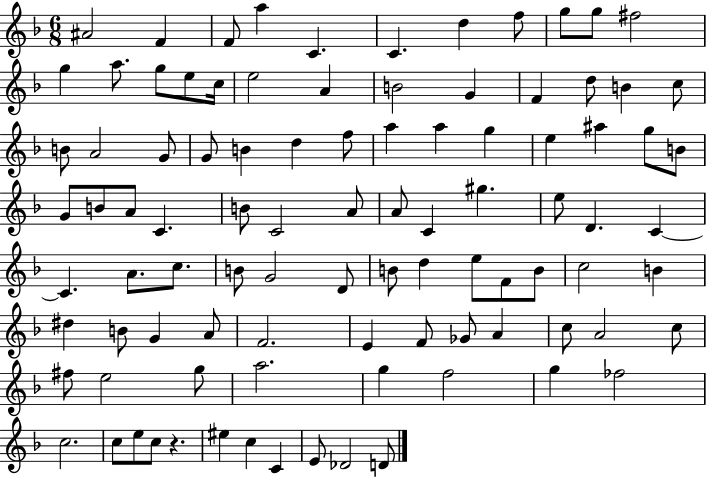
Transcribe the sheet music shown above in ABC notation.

X:1
T:
M:6/8
L:1/8
K:F
^A4 F2 | F a2 C3 | C3 d2 f | g g ^f4 |
g2 a3/2 g e c/2 | e4 A2 | =B4 G2 | F2 d =B2 c |
=B A4 G | G =B2 d2 f | a2 a2 g2 | e2 ^a2 g =B |
G =B A C3 | =B C4 A | A C2 ^g3 | e D3 C2- |
C3 A3/2 c3/2 | =B G4 D | =B d2 e F =B | c4 =B2 |
^d2 =B G2 A | F6 | E2 F _G A2 | c A4 c |
^f e4 g | a6 | g2 f4 | g2 _f4 |
c6 | c e c z3 | ^e2 c2 C2 | E _D4 =D |]